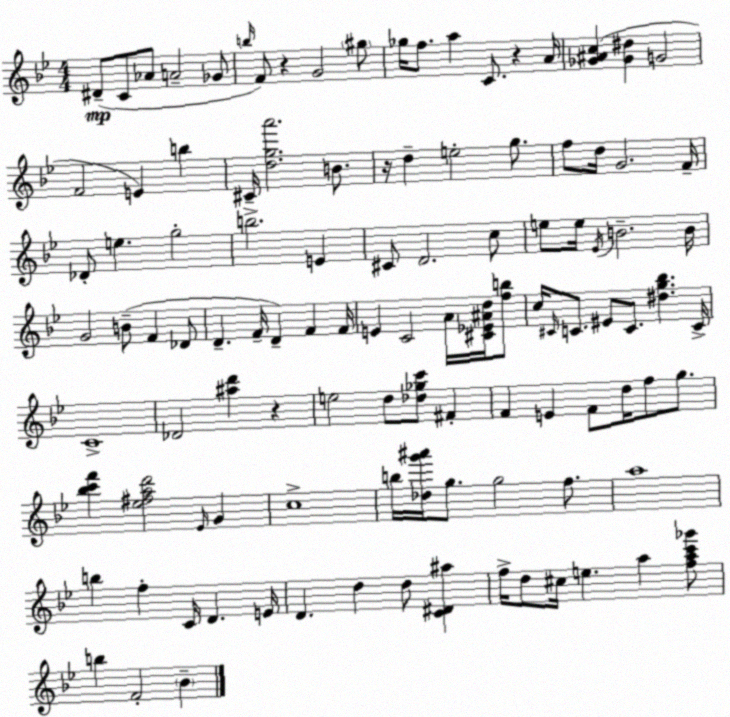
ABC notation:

X:1
T:
M:4/4
L:1/8
K:Bb
(!mp!!tenuto!^D C _A !tenuto!=A4 _G | {=b/2} F) z2 G4 ^g | _g/2 f3/2 a2 C3/2 z2 A/2 | ([_G^Ac]2 [_G^d]2 =G4 |
F4 =E2) =b2 | !tenuto!^C/2 [dga']6 =B3/2 | z/2 !tenuto!d2 .=e4 g3/2 | f d/2 G6 !tenuto!F/2 |
._D =e3 .g4 | !accent!=b6 =E2 | ^C D6 =c | =e =e/2 {/_E/2} !tenuto!=B6 =B/2 |
G4 (!tenuto!=B F2 _D | !tenuto!D3 !tenuto!F/2 !tenuto!D2) F2 F/2 | =E2 C4 A/2 [^C_E^Ad]/2 [f=b] | c/2 {^C/2} =C3/2 ^E =C3/2 [^dgb]3 !accent!=C/2 |
!accent!C8 | _D4 [^a=d']2 z2 | =e4 d [_d_gc'] .^F2 | F2 =E2 F d/2 f g3/2 |
[bc'f']2 [e^fad']4 {E/2} G2 | !accent!c8 | =b/2 [_dg'^a']/2 g3/2 g4 f3/2 | a8 |
=b2 .f2 C/2 D3 =E/2 | D3 d2 d [C^D^a]2 | !accent!f/2 d ^c/2 =e3 a2 [fa=c'_g'] | =b2 .F4 !tenuto!_B2 |]